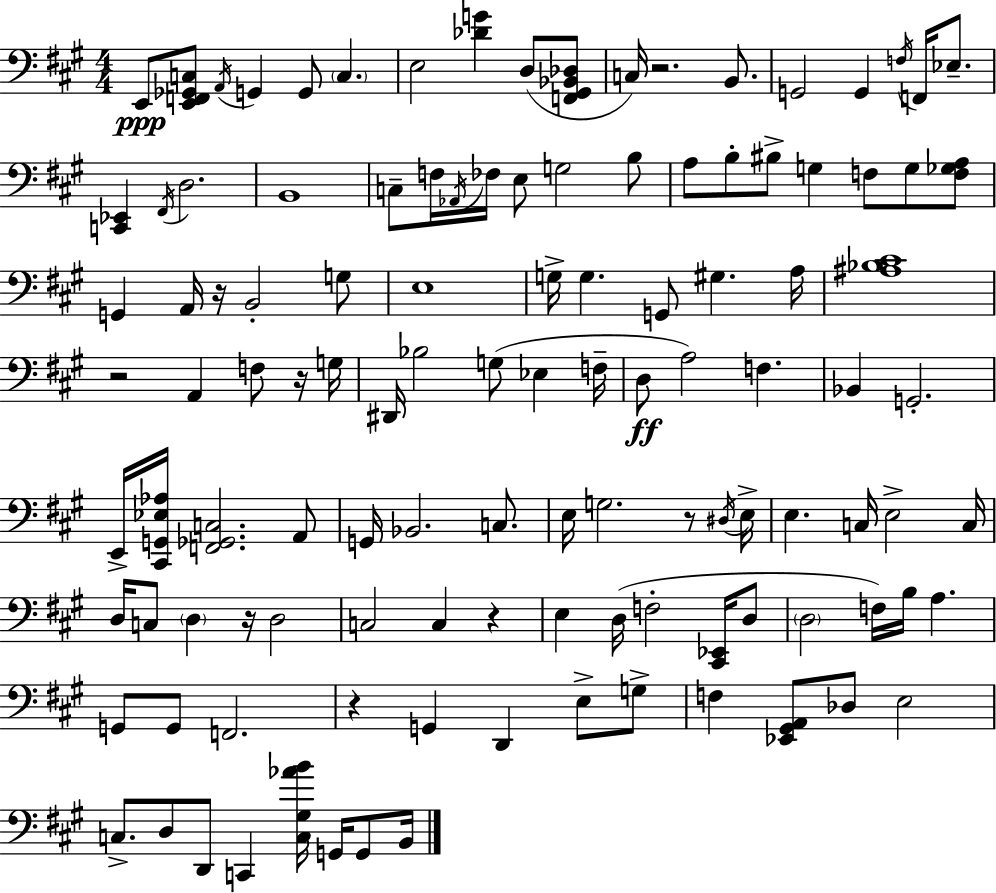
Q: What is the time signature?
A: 4/4